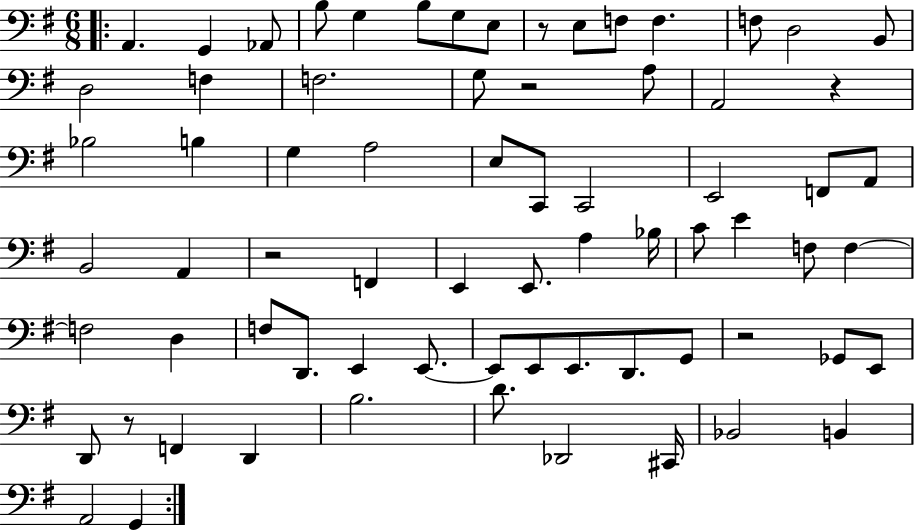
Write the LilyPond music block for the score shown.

{
  \clef bass
  \numericTimeSignature
  \time 6/8
  \key g \major
  \repeat volta 2 { \bar ".|:" a,4. g,4 aes,8 | b8 g4 b8 g8 e8 | r8 e8 f8 f4. | f8 d2 b,8 | \break d2 f4 | f2. | g8 r2 a8 | a,2 r4 | \break bes2 b4 | g4 a2 | e8 c,8 c,2 | e,2 f,8 a,8 | \break b,2 a,4 | r2 f,4 | e,4 e,8. a4 bes16 | c'8 e'4 f8 f4~ | \break f2 d4 | f8 d,8. e,4 e,8.~ | e,8 e,8 e,8. d,8. g,8 | r2 ges,8 e,8 | \break d,8 r8 f,4 d,4 | b2. | d'8. des,2 cis,16 | bes,2 b,4 | \break a,2 g,4 | }
}